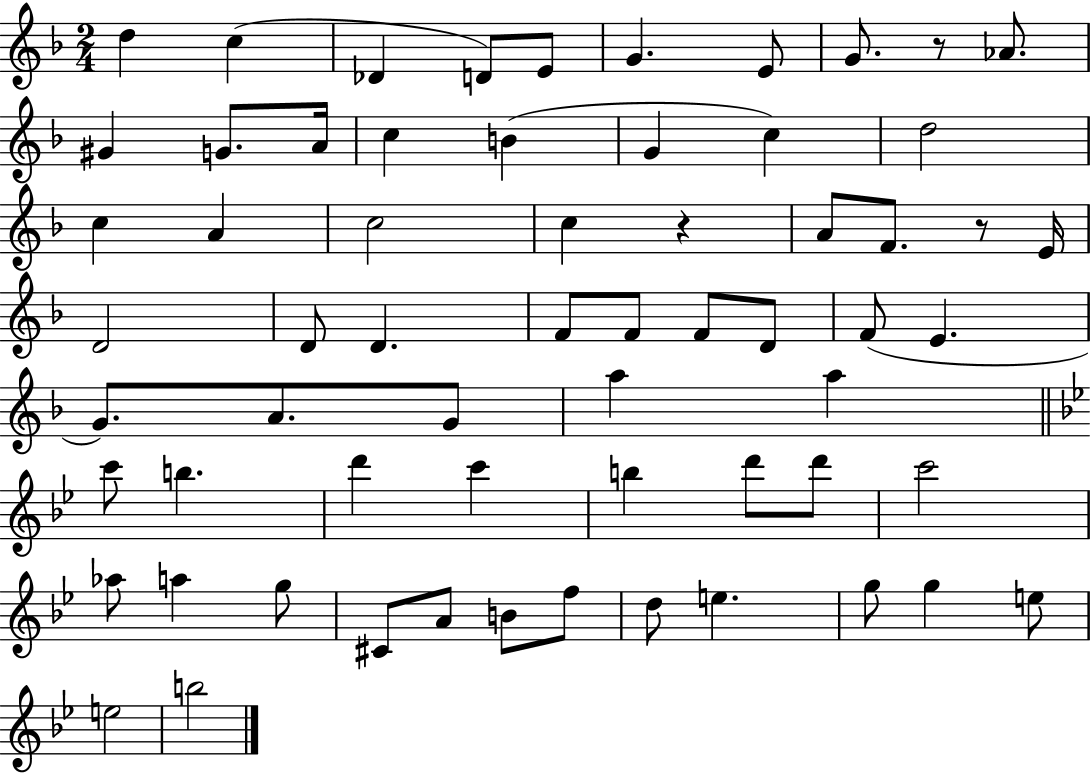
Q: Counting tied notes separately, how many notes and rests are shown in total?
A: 63